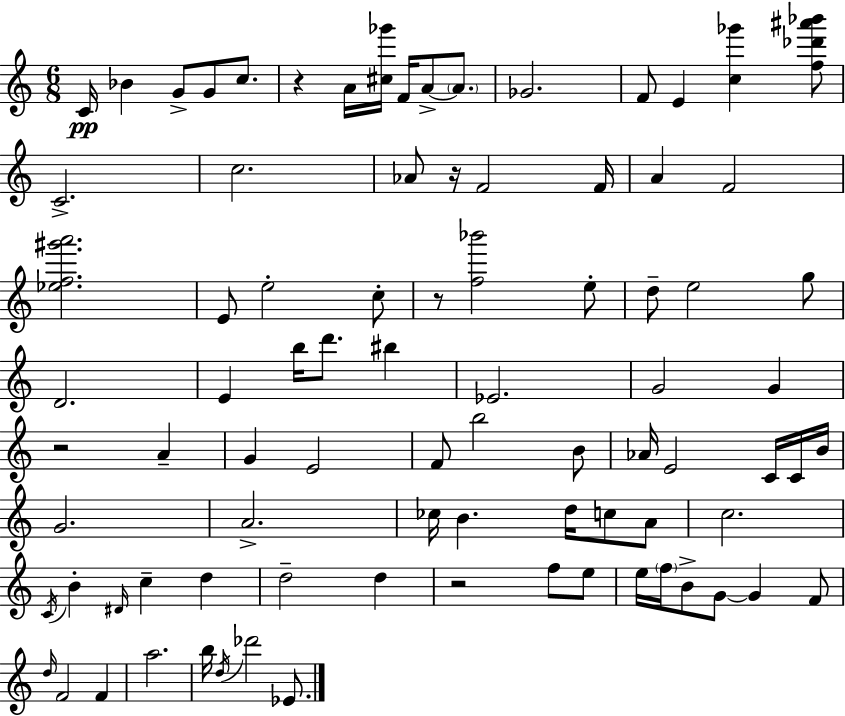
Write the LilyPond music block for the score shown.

{
  \clef treble
  \numericTimeSignature
  \time 6/8
  \key c \major
  c'16\pp bes'4 g'8-> g'8 c''8. | r4 a'16 <cis'' ges'''>16 f'16 a'8->~ \parenthesize a'8. | ges'2. | f'8 e'4 <c'' ges'''>4 <f'' des''' ais''' bes'''>8 | \break c'2.-> | c''2. | aes'8 r16 f'2 f'16 | a'4 f'2 | \break <ees'' f'' gis''' a'''>2. | e'8 e''2-. c''8-. | r8 <f'' bes'''>2 e''8-. | d''8-- e''2 g''8 | \break d'2. | e'4 b''16 d'''8. bis''4 | ees'2. | g'2 g'4 | \break r2 a'4-- | g'4 e'2 | f'8 b''2 b'8 | aes'16 e'2 c'16 c'16 b'16 | \break g'2. | a'2.-> | ces''16 b'4. d''16 c''8 a'8 | c''2. | \break \acciaccatura { c'16 } b'4-. \grace { dis'16 } c''4-- d''4 | d''2-- d''4 | r2 f''8 e''8 | e''16 \parenthesize f''16 b'8-> g'8~ g'4 f'8 | \break \grace { d''16 } f'2 f'4 | a''2. | b''16 \acciaccatura { d''16 } des'''2 ees'8. | \bar "|."
}